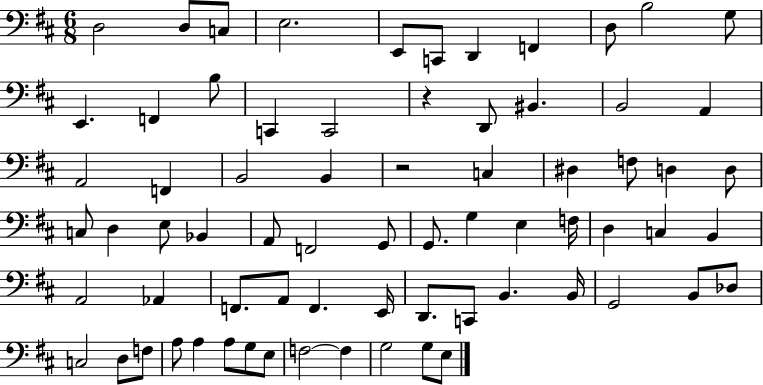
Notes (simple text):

D3/h D3/e C3/e E3/h. E2/e C2/e D2/q F2/q D3/e B3/h G3/e E2/q. F2/q B3/e C2/q C2/h R/q D2/e B#2/q. B2/h A2/q A2/h F2/q B2/h B2/q R/h C3/q D#3/q F3/e D3/q D3/e C3/e D3/q E3/e Bb2/q A2/e F2/h G2/e G2/e. G3/q E3/q F3/s D3/q C3/q B2/q A2/h Ab2/q F2/e. A2/e F2/q. E2/s D2/e. C2/e B2/q. B2/s G2/h B2/e Db3/e C3/h D3/e F3/e A3/e A3/q A3/e G3/e E3/e F3/h F3/q G3/h G3/e E3/e